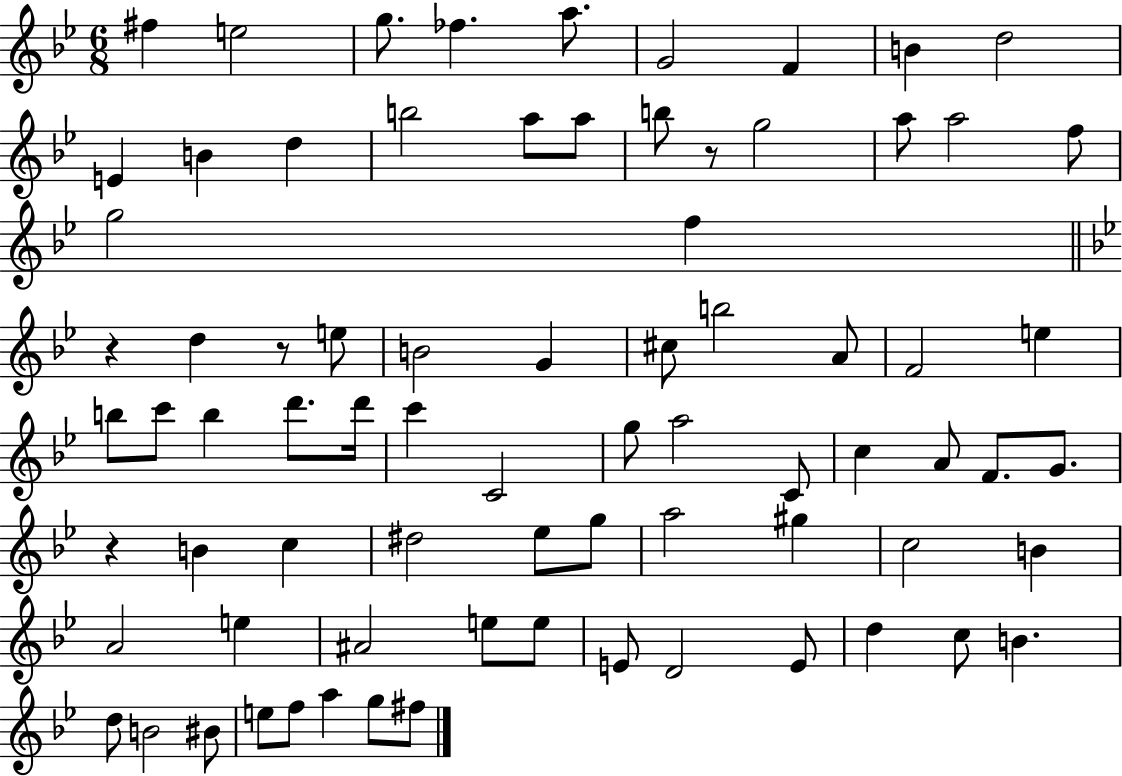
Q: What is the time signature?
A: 6/8